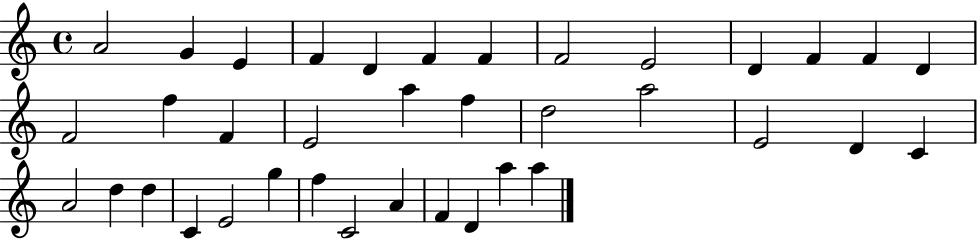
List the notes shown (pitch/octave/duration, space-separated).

A4/h G4/q E4/q F4/q D4/q F4/q F4/q F4/h E4/h D4/q F4/q F4/q D4/q F4/h F5/q F4/q E4/h A5/q F5/q D5/h A5/h E4/h D4/q C4/q A4/h D5/q D5/q C4/q E4/h G5/q F5/q C4/h A4/q F4/q D4/q A5/q A5/q